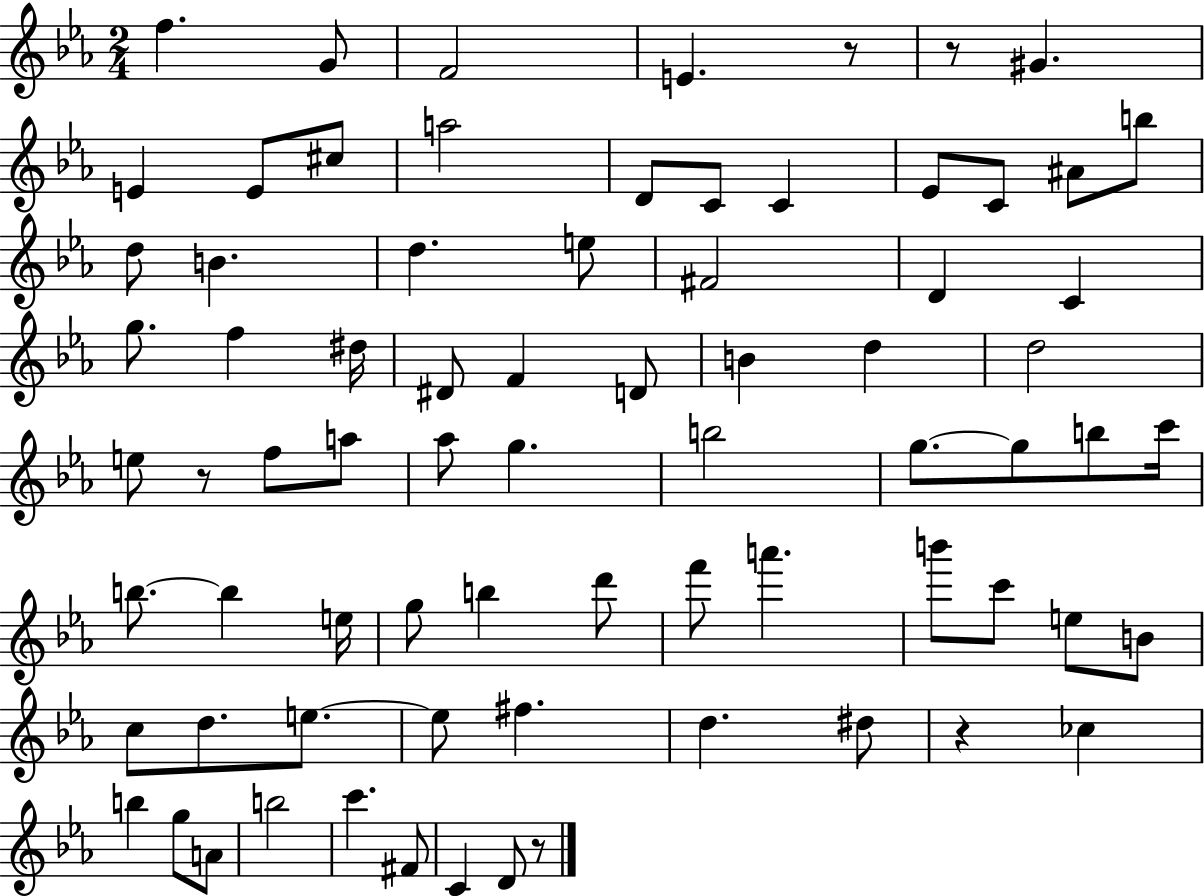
F5/q. G4/e F4/h E4/q. R/e R/e G#4/q. E4/q E4/e C#5/e A5/h D4/e C4/e C4/q Eb4/e C4/e A#4/e B5/e D5/e B4/q. D5/q. E5/e F#4/h D4/q C4/q G5/e. F5/q D#5/s D#4/e F4/q D4/e B4/q D5/q D5/h E5/e R/e F5/e A5/e Ab5/e G5/q. B5/h G5/e. G5/e B5/e C6/s B5/e. B5/q E5/s G5/e B5/q D6/e F6/e A6/q. B6/e C6/e E5/e B4/e C5/e D5/e. E5/e. E5/e F#5/q. D5/q. D#5/e R/q Cb5/q B5/q G5/e A4/e B5/h C6/q. F#4/e C4/q D4/e R/e